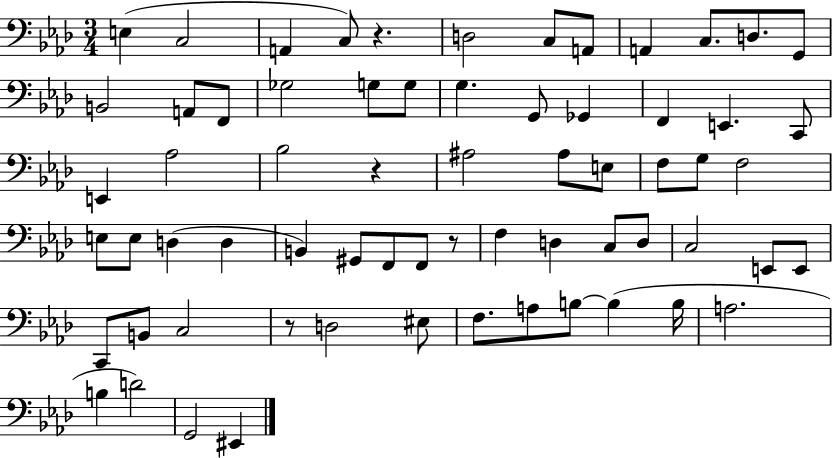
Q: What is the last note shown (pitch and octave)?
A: E#2